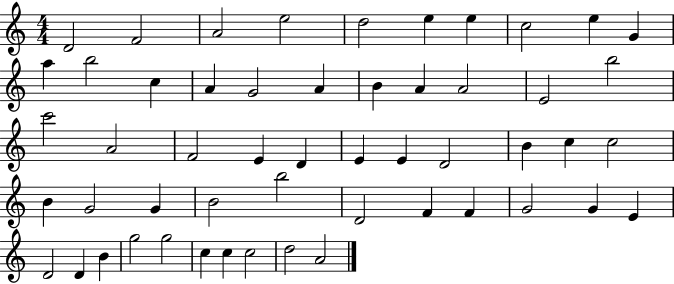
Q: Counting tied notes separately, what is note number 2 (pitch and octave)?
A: F4